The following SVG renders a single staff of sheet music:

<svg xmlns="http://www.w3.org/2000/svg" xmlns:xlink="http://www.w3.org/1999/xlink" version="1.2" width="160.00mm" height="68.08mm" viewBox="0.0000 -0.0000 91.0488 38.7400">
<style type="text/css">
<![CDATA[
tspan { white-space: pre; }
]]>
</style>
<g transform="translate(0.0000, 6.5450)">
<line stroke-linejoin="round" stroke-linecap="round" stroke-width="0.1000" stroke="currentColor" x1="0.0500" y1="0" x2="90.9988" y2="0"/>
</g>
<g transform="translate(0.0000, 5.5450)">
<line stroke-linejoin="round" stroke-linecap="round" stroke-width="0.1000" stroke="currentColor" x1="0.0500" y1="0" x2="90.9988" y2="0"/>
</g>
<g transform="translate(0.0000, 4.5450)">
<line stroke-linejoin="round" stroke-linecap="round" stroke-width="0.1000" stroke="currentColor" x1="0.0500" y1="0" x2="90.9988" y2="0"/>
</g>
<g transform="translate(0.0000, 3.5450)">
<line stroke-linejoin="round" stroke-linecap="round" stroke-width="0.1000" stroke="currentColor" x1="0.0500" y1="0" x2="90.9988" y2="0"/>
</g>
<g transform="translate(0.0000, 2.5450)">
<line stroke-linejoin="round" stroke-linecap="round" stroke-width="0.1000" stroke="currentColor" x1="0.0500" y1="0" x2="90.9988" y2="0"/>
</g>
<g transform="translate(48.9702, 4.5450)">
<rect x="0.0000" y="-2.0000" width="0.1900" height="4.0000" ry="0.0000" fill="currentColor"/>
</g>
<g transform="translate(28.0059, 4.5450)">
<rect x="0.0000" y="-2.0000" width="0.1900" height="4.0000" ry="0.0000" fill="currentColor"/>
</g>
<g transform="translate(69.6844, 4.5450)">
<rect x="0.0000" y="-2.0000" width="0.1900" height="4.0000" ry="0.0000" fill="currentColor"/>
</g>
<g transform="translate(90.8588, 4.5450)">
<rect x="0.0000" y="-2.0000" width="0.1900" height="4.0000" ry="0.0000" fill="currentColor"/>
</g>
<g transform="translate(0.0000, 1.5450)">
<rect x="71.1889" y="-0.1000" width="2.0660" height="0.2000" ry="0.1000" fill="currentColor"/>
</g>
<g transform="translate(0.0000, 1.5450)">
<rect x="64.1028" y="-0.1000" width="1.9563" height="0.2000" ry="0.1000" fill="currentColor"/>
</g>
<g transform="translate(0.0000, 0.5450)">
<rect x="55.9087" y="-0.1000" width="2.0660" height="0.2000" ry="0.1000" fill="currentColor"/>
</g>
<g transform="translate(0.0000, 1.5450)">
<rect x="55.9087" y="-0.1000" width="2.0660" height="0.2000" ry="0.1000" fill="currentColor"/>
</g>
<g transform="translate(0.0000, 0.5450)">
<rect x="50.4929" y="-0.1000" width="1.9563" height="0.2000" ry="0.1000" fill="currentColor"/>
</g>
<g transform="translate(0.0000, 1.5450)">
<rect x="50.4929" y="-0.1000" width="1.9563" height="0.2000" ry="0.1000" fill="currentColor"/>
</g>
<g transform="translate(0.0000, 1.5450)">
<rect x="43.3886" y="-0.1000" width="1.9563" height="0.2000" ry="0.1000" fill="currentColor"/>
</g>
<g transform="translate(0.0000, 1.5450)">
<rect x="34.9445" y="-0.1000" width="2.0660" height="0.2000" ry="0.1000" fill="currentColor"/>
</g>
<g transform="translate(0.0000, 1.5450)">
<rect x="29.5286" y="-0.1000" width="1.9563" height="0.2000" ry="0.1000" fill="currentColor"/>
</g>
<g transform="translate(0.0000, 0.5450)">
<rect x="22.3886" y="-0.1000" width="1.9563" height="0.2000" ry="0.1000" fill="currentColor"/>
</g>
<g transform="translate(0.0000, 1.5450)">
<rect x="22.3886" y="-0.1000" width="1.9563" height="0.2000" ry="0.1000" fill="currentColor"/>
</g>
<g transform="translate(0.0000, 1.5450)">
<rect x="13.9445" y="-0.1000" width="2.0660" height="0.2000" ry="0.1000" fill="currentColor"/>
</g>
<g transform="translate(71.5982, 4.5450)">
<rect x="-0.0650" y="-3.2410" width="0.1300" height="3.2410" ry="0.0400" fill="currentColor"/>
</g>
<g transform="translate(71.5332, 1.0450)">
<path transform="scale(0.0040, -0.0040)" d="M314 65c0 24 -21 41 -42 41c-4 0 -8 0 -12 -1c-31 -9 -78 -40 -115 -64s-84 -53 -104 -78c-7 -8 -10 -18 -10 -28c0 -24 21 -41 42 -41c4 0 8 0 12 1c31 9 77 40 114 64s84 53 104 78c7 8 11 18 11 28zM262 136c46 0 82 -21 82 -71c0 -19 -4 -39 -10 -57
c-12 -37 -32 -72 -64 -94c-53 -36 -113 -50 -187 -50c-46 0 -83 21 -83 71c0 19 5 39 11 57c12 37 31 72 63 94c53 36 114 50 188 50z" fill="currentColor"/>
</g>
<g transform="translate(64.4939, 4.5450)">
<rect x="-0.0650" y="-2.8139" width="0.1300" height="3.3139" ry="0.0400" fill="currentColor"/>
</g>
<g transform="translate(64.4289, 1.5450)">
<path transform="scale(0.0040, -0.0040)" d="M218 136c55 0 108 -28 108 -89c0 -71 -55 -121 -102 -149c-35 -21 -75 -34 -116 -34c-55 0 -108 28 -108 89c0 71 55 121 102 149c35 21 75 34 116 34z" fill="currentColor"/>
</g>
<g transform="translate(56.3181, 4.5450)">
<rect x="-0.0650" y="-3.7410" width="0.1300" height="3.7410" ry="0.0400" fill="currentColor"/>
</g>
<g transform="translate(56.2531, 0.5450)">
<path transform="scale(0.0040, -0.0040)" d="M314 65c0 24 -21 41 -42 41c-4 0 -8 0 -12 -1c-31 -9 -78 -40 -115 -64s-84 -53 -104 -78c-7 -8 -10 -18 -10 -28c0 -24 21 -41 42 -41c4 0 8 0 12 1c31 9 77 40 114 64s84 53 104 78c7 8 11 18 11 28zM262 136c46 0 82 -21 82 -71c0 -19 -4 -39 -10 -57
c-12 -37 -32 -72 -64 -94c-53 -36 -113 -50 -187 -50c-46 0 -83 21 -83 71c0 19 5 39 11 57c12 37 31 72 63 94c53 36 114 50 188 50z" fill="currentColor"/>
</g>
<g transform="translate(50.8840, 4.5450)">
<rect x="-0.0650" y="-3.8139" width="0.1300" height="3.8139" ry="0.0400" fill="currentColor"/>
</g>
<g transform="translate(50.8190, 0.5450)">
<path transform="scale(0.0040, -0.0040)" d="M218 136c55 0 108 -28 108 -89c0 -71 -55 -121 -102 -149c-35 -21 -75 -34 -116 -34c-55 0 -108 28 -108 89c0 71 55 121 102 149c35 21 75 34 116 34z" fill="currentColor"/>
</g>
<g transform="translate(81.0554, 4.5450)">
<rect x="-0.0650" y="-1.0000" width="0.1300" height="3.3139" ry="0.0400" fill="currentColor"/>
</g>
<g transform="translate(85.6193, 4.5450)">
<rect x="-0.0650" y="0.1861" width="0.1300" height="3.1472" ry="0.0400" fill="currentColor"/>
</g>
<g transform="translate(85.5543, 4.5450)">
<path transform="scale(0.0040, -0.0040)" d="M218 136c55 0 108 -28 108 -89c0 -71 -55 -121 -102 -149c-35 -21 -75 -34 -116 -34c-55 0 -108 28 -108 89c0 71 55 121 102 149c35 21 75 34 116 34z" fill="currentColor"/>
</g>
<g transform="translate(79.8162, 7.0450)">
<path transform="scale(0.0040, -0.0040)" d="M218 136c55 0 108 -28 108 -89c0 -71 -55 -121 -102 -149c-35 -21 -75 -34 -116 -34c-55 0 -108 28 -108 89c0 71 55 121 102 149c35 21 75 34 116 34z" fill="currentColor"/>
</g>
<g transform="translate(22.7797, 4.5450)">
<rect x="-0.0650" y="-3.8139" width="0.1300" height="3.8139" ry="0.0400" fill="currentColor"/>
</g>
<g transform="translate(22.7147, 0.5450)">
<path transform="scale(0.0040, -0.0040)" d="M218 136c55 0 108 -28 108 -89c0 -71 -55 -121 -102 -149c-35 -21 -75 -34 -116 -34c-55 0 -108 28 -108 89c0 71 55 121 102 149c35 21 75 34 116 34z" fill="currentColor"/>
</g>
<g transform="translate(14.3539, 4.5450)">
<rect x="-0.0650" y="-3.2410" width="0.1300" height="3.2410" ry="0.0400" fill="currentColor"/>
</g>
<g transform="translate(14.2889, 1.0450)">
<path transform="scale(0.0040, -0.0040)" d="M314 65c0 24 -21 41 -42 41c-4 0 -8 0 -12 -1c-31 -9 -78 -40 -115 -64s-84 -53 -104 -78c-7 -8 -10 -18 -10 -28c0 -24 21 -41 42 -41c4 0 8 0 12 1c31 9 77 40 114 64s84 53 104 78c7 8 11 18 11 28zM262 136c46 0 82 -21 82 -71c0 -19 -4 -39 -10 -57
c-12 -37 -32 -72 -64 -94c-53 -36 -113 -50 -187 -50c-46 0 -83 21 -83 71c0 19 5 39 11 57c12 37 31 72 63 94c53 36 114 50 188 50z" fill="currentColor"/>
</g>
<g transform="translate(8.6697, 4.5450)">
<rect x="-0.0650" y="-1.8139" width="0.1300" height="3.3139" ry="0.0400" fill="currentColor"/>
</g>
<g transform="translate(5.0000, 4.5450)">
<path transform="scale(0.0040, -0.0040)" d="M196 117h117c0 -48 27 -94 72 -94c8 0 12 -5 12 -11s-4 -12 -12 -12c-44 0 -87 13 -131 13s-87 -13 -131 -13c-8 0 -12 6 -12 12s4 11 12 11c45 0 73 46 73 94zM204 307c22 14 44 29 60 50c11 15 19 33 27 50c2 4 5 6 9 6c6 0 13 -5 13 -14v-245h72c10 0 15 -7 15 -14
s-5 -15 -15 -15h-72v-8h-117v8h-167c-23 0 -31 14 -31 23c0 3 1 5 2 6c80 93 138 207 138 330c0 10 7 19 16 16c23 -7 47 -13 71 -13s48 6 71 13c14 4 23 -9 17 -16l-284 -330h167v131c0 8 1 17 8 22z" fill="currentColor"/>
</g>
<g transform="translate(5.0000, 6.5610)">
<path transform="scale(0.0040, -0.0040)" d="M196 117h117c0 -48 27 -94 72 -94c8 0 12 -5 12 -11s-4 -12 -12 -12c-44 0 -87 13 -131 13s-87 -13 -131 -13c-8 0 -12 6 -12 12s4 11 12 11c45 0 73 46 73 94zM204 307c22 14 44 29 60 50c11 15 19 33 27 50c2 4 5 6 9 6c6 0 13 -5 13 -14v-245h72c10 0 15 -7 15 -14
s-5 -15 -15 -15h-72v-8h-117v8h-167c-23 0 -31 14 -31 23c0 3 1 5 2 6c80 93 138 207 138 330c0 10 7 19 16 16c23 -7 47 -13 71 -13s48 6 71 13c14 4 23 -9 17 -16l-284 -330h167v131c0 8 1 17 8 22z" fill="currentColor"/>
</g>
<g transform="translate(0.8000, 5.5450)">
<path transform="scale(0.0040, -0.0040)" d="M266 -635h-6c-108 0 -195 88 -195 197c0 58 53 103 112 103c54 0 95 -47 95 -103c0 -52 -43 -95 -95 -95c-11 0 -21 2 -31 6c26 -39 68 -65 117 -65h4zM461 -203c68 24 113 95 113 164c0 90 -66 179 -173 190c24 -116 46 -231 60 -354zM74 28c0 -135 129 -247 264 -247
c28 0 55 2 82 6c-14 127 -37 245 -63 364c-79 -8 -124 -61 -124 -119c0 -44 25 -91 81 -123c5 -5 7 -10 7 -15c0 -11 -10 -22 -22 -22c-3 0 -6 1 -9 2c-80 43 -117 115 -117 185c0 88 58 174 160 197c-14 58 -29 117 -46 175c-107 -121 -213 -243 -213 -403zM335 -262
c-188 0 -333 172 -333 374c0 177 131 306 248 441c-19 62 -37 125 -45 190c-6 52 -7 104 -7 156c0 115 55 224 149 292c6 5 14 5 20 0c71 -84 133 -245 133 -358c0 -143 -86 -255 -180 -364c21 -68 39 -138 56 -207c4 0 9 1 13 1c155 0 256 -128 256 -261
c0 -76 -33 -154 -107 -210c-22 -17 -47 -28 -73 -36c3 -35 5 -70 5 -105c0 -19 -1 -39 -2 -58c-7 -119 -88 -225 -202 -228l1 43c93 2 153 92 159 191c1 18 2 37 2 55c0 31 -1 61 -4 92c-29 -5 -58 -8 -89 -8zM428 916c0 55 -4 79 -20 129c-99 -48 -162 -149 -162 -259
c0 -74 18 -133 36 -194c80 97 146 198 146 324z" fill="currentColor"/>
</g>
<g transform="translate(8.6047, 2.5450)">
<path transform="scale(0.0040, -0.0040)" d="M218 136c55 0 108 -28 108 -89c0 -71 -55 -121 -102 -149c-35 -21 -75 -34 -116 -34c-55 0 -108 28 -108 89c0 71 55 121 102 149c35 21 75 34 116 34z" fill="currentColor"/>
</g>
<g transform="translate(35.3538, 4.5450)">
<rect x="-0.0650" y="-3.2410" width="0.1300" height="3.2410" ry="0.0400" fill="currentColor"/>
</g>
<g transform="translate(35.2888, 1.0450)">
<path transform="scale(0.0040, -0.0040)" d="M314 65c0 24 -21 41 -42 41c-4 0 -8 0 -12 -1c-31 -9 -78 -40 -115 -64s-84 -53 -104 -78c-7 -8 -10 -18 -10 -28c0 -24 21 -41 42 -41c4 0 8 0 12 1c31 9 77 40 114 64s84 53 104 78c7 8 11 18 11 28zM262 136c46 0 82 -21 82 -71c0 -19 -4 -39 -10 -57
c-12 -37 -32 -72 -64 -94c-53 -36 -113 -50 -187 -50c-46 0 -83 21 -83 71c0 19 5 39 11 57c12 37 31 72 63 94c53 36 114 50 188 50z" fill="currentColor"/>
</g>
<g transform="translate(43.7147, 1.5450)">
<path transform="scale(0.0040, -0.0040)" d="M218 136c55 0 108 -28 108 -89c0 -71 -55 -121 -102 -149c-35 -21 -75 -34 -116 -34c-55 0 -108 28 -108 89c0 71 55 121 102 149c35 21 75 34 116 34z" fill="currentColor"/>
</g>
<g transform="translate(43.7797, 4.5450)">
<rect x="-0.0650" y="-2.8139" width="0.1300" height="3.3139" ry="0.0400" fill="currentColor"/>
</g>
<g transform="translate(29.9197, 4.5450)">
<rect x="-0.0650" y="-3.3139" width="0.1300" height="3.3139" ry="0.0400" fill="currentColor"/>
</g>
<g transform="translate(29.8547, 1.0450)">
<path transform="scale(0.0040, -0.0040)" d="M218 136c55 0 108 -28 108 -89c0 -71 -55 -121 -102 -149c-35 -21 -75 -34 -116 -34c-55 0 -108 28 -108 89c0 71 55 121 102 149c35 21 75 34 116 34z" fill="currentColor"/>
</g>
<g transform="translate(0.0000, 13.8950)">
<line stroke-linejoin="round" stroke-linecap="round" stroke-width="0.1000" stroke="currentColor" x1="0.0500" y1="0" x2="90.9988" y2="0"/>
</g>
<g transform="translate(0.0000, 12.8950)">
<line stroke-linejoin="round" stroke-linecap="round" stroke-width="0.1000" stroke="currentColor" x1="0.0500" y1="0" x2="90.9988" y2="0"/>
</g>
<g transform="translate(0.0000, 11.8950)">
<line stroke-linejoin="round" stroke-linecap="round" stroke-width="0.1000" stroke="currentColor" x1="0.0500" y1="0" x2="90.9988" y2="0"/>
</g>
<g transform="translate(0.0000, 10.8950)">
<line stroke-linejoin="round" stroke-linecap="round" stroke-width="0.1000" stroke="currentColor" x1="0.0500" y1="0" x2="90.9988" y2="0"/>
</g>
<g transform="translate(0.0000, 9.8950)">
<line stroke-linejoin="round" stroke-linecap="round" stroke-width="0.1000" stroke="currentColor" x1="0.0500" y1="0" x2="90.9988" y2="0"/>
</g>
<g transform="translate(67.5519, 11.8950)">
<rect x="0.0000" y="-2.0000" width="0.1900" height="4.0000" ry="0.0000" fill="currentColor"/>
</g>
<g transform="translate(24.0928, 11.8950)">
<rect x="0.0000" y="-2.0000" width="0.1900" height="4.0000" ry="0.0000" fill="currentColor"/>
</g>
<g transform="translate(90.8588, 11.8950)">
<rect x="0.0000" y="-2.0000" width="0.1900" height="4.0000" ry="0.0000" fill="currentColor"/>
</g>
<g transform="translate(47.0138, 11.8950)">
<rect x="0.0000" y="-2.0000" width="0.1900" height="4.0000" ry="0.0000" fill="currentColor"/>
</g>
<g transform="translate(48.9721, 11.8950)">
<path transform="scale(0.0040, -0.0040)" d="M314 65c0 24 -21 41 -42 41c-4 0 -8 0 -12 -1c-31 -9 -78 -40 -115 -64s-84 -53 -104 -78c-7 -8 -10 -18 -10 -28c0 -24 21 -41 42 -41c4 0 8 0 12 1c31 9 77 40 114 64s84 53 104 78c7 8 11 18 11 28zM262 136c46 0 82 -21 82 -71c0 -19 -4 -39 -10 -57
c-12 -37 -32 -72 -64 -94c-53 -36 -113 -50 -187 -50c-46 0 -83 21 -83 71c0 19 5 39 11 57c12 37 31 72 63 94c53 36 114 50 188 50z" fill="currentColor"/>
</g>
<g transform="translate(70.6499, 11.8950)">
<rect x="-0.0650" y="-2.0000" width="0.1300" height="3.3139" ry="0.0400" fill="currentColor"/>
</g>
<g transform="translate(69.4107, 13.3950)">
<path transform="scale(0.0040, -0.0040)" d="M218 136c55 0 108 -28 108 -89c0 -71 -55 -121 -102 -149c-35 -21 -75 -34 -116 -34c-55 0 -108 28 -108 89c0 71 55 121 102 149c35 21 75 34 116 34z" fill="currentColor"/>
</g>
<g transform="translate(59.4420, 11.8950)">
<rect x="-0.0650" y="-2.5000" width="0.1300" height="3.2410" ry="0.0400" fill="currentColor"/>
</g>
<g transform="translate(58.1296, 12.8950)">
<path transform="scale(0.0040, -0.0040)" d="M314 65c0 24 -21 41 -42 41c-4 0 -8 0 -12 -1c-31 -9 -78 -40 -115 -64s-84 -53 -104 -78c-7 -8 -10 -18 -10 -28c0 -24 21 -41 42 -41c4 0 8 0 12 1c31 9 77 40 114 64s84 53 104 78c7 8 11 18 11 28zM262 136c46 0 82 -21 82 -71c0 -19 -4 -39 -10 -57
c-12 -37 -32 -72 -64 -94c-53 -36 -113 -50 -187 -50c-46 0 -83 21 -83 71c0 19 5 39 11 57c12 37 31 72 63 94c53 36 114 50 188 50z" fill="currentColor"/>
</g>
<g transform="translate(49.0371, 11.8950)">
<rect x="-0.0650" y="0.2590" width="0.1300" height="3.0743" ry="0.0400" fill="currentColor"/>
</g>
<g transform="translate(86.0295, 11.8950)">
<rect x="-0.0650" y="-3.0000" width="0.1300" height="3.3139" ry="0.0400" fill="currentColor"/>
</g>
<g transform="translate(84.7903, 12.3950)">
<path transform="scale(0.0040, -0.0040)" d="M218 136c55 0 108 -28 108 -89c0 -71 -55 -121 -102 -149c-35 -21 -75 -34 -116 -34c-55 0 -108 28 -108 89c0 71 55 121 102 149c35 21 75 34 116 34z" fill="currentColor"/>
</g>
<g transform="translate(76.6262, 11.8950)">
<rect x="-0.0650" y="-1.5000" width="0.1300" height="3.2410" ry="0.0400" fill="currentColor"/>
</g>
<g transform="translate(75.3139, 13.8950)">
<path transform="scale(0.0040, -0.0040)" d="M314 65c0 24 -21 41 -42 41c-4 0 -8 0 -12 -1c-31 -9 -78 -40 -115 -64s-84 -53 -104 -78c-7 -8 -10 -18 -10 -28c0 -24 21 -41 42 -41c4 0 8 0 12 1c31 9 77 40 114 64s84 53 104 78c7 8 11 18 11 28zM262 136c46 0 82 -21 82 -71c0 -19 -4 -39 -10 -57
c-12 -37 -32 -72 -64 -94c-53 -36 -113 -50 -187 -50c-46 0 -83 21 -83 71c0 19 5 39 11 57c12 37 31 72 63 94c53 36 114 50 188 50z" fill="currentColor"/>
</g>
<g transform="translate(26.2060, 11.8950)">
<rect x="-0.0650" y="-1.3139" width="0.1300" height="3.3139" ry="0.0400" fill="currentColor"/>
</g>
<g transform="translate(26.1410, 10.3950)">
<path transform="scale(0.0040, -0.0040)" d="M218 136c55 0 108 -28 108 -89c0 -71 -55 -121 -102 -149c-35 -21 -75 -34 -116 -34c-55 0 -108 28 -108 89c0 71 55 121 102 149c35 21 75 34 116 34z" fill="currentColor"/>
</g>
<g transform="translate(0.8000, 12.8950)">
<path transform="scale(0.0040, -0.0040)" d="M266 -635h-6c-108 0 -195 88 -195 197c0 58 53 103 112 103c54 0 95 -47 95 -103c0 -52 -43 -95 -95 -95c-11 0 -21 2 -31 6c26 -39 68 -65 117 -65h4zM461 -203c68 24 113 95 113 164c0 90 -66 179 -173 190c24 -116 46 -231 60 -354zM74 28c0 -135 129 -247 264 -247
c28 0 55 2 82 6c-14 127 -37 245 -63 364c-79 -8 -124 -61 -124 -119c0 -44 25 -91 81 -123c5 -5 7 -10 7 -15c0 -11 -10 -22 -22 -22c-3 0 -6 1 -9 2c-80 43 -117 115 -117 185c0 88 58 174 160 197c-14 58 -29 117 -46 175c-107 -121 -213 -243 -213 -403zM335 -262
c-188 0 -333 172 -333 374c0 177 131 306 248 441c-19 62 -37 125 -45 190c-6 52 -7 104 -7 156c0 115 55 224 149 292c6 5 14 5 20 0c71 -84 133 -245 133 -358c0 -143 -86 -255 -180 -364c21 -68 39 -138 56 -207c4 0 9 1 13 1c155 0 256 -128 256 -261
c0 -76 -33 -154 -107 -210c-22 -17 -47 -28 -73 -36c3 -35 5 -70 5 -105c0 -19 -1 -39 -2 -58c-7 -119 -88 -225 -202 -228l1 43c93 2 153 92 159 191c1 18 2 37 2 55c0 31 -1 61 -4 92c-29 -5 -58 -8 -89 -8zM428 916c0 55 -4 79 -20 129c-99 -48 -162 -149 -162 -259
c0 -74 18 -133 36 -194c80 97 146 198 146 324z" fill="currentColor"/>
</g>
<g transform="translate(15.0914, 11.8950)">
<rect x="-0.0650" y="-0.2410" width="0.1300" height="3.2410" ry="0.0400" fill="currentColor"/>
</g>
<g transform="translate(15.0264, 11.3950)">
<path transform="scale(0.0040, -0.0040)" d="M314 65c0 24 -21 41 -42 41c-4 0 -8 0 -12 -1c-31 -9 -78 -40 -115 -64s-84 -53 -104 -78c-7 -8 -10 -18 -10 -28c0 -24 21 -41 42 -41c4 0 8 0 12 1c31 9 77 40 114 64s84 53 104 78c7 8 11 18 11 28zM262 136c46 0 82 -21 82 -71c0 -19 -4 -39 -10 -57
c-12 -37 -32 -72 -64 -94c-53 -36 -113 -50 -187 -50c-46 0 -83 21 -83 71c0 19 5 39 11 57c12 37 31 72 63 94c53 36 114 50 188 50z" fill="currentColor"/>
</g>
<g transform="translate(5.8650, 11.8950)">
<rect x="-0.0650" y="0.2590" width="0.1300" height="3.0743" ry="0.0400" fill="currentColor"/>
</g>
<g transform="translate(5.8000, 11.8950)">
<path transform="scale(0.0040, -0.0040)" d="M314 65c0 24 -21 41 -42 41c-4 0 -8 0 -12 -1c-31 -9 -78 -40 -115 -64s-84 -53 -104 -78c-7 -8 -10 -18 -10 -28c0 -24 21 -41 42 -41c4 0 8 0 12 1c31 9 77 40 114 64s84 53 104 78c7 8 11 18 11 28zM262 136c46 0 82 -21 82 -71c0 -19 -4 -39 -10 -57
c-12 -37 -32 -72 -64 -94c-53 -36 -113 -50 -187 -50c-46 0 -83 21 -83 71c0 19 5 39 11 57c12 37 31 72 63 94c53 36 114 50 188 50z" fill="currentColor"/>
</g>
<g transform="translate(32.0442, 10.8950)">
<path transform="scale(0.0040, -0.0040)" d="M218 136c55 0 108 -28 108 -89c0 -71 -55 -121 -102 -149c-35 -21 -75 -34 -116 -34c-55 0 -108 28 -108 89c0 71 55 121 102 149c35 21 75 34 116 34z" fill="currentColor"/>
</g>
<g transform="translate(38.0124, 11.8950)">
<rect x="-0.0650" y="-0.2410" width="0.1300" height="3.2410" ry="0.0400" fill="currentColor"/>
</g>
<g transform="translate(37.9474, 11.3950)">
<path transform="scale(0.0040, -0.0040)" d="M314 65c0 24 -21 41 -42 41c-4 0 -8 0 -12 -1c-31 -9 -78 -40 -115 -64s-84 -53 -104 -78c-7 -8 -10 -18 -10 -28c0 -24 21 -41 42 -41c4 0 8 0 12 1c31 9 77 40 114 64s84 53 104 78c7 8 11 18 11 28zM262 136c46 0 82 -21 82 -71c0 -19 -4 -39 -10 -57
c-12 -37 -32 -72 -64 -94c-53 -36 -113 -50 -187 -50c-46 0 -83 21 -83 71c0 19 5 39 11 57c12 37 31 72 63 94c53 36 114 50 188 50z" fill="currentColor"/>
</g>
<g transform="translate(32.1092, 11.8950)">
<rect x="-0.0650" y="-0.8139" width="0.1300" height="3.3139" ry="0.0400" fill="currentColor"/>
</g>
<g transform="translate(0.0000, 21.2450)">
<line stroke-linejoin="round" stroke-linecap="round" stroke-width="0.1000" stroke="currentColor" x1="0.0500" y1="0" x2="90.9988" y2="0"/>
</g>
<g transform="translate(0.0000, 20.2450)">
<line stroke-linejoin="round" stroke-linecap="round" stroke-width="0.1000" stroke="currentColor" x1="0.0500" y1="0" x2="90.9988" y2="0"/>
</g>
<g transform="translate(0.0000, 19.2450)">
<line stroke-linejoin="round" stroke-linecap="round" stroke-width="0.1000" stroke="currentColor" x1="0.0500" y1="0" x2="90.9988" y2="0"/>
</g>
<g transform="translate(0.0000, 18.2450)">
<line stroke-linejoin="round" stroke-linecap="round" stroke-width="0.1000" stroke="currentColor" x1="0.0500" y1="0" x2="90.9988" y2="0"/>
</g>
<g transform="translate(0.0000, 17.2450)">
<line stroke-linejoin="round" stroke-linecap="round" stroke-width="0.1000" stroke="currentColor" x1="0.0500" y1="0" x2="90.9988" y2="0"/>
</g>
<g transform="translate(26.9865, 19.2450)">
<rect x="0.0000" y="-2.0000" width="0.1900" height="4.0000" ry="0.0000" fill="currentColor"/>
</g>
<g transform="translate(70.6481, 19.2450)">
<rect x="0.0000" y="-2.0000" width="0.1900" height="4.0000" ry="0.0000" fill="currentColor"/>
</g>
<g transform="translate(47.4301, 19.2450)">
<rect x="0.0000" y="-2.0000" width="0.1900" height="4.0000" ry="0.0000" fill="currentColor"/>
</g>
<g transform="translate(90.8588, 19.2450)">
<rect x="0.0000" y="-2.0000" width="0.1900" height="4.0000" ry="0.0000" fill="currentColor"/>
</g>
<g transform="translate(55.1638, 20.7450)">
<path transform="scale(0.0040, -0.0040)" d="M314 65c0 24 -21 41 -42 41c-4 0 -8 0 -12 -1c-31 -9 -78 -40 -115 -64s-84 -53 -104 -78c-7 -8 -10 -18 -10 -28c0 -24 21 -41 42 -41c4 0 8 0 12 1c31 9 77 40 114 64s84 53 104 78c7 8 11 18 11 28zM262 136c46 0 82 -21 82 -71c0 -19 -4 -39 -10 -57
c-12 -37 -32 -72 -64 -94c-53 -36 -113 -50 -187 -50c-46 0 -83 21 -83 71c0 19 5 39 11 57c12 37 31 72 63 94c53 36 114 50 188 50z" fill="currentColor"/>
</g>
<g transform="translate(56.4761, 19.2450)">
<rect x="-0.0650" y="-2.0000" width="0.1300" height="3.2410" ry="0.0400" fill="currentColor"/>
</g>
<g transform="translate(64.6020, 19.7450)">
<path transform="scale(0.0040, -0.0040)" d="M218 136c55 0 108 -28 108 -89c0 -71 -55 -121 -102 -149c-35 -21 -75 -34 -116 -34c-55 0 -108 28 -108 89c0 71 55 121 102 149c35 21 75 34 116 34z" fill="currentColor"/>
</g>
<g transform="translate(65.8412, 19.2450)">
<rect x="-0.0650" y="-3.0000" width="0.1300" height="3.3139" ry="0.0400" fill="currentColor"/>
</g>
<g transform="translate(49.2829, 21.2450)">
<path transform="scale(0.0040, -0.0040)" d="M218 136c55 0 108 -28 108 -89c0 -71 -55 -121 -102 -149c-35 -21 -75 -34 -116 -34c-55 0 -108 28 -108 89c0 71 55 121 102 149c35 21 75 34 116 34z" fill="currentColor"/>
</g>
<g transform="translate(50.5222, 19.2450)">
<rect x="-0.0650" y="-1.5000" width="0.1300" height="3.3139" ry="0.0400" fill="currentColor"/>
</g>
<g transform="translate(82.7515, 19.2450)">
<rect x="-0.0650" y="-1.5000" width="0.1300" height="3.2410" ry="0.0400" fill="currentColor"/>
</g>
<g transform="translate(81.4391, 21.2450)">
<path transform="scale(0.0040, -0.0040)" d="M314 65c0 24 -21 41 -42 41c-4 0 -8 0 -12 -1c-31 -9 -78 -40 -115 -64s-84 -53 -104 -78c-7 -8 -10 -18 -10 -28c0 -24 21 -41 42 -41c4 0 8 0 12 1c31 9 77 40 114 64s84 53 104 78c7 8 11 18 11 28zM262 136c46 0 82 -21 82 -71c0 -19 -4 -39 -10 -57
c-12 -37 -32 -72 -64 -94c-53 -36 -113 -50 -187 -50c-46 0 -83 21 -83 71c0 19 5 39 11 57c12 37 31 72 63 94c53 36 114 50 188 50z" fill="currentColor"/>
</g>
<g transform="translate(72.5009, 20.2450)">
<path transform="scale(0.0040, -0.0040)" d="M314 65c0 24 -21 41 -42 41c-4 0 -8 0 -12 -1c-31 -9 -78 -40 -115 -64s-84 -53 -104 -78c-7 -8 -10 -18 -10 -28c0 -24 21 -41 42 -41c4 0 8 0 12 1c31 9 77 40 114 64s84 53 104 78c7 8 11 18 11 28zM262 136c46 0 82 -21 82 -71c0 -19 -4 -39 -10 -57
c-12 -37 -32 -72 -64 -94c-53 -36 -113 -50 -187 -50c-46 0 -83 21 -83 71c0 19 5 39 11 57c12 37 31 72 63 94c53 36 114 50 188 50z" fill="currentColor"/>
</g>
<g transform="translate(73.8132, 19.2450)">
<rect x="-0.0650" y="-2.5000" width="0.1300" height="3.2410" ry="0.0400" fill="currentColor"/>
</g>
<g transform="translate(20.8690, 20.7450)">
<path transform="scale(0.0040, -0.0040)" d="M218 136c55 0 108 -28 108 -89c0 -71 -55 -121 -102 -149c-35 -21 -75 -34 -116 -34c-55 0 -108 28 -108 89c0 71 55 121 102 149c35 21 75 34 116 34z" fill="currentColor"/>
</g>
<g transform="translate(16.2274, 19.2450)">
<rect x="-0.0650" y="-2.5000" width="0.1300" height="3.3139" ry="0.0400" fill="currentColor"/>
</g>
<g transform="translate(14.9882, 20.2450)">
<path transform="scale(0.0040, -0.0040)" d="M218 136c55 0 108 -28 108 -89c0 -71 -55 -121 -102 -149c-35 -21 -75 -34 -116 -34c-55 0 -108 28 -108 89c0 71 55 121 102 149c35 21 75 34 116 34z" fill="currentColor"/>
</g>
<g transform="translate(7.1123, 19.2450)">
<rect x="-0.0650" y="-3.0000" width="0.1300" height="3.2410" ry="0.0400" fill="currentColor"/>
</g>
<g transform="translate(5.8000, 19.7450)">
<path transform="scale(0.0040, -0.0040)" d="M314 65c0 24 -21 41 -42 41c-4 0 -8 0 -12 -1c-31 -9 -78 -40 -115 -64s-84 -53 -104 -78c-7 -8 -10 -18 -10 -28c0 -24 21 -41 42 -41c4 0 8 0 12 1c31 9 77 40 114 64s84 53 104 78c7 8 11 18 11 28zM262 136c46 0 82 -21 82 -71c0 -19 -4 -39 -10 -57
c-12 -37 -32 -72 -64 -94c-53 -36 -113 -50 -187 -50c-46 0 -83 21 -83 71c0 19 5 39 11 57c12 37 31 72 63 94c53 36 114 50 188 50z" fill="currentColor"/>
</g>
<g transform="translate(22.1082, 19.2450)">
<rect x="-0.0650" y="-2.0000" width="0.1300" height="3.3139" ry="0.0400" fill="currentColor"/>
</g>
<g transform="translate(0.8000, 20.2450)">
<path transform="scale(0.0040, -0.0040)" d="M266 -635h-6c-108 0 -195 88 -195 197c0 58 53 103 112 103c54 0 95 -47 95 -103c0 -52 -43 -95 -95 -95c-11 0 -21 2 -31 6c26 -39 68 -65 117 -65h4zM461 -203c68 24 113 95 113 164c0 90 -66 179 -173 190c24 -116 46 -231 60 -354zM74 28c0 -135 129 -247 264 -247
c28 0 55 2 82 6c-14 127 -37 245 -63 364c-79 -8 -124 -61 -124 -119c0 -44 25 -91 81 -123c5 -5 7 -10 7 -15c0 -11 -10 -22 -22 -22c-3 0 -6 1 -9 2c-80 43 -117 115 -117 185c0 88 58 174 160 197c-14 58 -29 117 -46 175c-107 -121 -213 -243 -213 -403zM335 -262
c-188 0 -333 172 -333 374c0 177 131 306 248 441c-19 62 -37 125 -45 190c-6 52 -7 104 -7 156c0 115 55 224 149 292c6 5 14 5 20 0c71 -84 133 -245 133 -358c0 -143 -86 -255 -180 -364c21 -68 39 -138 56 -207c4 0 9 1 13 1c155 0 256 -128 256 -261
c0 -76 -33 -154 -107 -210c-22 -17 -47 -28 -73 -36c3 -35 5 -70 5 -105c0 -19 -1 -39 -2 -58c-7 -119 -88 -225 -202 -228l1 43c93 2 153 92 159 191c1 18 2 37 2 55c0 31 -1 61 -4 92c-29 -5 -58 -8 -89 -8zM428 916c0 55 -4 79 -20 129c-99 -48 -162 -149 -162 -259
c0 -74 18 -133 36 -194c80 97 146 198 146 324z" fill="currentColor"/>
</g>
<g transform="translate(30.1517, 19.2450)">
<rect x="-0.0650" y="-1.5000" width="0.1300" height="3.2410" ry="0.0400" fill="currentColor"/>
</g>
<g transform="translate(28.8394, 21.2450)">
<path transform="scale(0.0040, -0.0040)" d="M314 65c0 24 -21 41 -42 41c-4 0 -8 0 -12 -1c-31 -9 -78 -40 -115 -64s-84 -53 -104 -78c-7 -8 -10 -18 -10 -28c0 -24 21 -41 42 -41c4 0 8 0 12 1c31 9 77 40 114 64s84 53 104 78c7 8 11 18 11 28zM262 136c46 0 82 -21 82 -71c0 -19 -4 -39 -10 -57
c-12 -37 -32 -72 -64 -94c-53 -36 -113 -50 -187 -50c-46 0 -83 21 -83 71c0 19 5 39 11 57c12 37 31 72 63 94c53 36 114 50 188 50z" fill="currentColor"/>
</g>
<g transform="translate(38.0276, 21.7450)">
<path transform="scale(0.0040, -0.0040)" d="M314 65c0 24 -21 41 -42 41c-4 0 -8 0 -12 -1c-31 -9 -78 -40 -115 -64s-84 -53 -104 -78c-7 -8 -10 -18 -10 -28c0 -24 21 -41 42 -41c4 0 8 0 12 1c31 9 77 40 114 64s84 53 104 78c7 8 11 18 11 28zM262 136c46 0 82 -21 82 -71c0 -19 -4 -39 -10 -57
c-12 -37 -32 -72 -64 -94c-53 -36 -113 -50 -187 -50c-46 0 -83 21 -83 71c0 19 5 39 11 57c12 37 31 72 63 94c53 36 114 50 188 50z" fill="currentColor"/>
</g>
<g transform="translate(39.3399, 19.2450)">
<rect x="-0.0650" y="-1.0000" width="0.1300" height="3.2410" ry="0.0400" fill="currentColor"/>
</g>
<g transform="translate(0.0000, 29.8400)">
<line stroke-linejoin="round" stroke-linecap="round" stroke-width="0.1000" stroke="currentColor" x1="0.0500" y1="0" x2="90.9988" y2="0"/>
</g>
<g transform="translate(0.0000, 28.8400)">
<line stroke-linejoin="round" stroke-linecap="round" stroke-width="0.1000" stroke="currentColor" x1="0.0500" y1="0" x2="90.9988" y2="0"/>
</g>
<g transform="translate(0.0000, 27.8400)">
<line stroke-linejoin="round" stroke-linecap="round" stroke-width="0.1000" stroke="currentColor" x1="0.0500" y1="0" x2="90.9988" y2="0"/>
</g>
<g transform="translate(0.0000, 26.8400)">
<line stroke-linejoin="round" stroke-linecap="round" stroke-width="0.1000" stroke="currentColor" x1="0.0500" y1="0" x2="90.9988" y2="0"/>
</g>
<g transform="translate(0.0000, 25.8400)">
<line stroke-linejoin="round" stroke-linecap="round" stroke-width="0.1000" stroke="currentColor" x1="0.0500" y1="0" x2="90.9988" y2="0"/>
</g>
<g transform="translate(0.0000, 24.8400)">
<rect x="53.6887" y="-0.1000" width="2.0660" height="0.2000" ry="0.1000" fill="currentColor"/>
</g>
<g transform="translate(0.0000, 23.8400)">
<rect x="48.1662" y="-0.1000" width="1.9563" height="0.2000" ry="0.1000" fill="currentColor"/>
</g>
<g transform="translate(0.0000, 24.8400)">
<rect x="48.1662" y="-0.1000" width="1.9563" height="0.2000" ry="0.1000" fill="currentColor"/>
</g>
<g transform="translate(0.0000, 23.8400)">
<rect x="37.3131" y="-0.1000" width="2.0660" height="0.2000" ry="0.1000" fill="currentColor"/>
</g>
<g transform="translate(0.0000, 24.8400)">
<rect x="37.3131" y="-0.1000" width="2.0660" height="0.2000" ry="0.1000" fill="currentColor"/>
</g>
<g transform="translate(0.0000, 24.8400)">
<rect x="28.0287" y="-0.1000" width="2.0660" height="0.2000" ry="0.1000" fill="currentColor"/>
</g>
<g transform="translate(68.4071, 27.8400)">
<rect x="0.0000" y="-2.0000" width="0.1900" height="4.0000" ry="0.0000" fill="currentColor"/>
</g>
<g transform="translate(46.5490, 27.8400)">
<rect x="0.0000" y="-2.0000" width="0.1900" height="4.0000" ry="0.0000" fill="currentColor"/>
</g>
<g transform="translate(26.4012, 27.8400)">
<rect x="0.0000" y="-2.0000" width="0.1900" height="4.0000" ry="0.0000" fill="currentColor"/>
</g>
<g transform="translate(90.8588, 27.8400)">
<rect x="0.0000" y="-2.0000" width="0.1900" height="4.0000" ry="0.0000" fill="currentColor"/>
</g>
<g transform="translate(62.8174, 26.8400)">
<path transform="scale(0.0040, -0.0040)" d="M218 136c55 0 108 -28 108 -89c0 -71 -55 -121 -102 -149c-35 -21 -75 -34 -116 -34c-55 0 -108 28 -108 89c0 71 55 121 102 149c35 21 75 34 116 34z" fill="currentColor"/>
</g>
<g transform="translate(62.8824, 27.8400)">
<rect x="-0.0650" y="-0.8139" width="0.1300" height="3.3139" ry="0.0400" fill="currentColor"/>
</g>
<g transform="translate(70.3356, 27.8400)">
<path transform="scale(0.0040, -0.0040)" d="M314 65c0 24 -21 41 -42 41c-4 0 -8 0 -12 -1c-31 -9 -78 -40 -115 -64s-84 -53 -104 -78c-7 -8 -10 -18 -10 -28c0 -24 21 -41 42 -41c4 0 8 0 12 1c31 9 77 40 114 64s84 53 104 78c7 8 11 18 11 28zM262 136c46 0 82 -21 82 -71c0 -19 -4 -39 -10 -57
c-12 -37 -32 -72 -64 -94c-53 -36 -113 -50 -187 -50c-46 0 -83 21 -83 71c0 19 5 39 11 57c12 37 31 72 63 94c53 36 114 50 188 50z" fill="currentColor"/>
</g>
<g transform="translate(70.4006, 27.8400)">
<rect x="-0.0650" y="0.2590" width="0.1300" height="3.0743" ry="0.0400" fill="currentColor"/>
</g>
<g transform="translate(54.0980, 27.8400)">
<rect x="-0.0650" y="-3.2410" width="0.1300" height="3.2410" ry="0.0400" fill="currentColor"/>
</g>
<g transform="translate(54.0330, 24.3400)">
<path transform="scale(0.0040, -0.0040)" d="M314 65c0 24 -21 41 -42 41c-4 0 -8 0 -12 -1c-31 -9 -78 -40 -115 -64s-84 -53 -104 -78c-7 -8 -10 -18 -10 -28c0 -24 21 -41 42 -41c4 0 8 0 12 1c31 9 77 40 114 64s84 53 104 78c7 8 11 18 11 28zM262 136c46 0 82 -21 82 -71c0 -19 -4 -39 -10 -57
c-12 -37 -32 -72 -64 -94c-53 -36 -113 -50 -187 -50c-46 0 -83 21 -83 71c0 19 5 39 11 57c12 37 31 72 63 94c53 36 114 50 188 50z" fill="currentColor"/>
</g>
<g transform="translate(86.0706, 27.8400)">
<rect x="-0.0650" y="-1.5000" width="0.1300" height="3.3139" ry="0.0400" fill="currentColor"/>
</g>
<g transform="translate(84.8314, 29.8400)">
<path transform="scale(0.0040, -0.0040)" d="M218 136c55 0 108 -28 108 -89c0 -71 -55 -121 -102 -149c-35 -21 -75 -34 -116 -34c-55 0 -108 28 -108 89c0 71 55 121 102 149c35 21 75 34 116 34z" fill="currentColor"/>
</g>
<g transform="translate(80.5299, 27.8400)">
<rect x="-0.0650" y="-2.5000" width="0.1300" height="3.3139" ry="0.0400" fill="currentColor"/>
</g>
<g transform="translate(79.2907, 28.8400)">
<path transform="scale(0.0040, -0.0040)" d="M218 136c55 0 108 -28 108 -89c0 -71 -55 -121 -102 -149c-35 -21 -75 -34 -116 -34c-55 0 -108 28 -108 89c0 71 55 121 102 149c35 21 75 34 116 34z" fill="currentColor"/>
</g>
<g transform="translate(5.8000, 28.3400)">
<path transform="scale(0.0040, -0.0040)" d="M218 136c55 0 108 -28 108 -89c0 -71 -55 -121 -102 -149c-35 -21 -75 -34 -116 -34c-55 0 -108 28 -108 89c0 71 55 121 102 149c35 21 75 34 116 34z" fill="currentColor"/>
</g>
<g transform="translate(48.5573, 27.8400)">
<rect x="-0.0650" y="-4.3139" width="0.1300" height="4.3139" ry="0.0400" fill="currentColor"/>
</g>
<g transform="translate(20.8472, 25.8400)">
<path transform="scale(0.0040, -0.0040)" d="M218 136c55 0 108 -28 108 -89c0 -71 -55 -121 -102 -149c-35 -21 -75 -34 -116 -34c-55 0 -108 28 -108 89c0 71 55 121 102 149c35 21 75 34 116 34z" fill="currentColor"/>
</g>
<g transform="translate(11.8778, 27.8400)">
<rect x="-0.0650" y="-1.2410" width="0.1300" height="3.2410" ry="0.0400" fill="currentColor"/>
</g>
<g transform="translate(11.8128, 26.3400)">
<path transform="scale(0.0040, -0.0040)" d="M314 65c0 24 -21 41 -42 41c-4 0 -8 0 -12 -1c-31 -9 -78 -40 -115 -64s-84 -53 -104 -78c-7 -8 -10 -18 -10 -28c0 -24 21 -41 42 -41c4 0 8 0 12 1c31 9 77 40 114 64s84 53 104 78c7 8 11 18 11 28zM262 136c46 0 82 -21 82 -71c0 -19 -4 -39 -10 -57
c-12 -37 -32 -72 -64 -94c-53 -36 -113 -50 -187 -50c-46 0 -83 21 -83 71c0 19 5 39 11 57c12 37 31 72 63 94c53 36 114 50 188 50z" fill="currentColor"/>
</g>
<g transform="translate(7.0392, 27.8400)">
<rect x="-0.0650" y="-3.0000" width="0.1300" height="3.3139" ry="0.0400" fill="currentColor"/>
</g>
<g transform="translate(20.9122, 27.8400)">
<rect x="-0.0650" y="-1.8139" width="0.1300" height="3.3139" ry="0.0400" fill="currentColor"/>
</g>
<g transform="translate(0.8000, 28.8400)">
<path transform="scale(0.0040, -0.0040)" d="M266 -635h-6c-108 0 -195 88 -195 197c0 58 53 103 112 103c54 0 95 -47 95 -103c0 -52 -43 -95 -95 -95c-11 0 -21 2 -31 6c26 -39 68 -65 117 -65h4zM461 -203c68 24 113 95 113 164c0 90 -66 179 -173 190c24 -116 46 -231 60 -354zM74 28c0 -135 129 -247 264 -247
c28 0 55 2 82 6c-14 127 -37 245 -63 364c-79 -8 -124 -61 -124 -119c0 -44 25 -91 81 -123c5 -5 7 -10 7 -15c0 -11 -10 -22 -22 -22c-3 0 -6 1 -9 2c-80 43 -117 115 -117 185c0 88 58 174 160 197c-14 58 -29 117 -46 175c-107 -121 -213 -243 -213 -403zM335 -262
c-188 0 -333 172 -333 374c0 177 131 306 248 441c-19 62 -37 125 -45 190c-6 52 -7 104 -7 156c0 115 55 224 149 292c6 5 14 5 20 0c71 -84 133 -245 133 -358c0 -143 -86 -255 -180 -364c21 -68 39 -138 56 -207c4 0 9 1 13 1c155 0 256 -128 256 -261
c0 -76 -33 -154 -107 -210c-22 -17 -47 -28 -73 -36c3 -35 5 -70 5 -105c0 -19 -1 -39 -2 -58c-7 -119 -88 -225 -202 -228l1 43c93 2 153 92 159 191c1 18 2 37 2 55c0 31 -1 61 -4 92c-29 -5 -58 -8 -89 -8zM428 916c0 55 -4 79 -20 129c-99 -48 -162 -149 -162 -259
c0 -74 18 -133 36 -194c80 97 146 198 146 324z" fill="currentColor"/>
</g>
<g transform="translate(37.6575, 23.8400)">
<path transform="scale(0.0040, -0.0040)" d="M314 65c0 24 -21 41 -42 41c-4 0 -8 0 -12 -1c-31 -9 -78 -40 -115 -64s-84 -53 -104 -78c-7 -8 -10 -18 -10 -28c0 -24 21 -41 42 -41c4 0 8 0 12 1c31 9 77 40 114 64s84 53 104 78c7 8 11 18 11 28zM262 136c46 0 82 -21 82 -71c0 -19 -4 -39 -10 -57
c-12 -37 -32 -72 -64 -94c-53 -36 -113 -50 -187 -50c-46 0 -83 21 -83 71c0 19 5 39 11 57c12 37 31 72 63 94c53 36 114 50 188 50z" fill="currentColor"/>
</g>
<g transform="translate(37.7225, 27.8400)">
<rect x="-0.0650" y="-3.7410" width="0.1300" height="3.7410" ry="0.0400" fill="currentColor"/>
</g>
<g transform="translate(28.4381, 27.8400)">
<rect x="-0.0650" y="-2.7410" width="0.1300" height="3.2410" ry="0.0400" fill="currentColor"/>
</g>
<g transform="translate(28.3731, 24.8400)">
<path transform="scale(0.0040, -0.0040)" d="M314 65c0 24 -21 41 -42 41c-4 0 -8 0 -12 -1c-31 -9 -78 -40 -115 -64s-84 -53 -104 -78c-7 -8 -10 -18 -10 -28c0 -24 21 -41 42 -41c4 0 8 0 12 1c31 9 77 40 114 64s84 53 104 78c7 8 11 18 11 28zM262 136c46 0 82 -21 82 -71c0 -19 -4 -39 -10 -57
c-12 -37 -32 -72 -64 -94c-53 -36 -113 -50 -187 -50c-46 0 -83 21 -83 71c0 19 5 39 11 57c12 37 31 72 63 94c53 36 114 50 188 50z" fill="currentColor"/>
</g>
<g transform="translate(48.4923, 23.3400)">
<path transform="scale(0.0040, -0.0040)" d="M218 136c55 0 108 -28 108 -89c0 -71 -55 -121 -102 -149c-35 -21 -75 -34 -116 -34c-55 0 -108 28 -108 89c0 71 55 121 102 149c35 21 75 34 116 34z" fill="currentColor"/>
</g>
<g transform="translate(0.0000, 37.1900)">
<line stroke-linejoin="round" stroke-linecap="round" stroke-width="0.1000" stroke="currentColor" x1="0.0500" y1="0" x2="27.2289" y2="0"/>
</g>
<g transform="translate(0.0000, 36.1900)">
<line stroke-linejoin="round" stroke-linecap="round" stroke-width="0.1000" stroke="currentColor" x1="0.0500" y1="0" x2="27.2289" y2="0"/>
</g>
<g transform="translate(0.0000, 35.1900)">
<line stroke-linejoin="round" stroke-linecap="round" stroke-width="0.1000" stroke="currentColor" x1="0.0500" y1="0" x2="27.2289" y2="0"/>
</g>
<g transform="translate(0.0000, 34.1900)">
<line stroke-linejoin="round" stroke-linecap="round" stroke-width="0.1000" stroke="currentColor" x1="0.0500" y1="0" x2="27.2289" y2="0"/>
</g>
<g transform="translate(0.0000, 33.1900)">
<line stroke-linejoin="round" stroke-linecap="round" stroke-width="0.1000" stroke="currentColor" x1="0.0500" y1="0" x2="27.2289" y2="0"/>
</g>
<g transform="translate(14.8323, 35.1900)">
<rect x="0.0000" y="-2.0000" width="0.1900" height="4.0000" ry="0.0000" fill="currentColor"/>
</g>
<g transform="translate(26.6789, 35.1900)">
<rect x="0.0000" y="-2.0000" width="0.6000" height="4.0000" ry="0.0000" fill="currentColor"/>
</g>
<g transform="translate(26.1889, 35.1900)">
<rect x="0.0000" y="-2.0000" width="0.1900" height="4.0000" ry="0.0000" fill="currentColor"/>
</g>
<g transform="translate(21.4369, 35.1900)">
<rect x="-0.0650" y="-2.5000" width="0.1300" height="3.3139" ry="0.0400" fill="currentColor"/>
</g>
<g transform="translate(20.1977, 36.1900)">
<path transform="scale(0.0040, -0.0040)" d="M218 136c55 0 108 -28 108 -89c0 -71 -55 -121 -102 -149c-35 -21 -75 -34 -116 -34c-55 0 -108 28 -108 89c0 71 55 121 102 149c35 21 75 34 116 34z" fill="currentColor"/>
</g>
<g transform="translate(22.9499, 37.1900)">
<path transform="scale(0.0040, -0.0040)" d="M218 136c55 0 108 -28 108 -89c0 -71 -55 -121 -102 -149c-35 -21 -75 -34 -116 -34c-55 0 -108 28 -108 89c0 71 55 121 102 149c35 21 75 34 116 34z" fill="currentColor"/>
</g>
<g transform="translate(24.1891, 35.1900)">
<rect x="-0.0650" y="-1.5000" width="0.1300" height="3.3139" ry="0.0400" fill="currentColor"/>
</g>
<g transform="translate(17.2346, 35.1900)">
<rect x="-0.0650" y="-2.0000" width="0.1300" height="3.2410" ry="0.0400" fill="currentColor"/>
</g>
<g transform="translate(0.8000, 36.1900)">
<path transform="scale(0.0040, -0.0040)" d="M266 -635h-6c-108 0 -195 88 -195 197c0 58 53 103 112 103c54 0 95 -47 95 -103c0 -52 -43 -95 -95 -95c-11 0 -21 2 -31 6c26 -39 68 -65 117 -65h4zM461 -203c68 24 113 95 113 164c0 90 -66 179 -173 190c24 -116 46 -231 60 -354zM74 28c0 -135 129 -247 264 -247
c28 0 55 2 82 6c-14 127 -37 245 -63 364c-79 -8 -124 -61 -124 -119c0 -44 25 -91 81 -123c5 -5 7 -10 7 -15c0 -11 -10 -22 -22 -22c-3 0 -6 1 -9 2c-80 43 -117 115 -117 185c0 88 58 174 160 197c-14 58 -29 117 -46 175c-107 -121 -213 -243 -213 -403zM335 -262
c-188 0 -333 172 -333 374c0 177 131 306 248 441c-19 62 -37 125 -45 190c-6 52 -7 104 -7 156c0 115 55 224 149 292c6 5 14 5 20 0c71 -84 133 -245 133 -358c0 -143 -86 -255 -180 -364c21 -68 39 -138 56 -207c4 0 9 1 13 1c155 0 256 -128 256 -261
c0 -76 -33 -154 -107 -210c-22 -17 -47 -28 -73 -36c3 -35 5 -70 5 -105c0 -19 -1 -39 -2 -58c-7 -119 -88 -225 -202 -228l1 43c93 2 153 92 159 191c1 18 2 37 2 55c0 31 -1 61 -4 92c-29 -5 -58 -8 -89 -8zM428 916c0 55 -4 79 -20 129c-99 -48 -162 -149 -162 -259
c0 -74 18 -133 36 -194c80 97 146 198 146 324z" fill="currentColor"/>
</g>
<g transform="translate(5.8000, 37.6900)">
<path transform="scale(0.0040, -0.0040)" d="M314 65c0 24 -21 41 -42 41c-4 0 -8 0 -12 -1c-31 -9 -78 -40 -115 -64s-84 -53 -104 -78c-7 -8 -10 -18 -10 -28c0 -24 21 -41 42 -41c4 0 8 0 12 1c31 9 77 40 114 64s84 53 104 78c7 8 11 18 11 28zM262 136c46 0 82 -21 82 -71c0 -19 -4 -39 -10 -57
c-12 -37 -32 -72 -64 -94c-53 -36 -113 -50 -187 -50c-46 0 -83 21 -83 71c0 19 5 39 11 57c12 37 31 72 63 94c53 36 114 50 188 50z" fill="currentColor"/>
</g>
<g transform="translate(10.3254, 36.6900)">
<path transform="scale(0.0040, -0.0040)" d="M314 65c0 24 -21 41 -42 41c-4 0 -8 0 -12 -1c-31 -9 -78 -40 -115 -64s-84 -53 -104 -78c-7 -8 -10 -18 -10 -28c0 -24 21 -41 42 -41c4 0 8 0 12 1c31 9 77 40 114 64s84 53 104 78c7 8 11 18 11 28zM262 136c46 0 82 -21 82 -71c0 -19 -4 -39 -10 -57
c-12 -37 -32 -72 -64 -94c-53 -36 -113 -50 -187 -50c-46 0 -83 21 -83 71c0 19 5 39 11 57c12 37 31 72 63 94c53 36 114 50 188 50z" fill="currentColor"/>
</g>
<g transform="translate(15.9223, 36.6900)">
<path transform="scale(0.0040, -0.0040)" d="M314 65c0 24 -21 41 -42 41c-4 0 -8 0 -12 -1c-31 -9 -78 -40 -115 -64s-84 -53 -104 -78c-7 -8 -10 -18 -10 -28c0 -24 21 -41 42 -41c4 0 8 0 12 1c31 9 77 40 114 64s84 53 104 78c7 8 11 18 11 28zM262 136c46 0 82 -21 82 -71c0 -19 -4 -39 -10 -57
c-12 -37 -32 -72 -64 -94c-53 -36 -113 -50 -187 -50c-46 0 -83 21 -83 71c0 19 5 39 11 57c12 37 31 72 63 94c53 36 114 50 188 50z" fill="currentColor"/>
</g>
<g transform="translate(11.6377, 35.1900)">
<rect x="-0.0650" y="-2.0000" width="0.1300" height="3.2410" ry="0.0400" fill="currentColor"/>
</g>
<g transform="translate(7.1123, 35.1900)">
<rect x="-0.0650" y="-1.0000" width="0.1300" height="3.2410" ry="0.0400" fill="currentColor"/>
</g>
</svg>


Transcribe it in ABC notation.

X:1
T:
M:4/4
L:1/8
K:C
f2 b4 c'2 | b2 b4 a2 | c'2 c'4 a2 | b4 D2 B2 |
B4 c4 | e2 d2 c4 | B4 G4 | F2 E4 A2 |
A4 G2 F2 | E4 D4 | E2 F4 A2 | G4 E4 |
A2 e4 f2 | a4 c'4 | d'2 b4 d2 | B4 G2 E2 |
D4 F4 | F4 G2 E2 |]